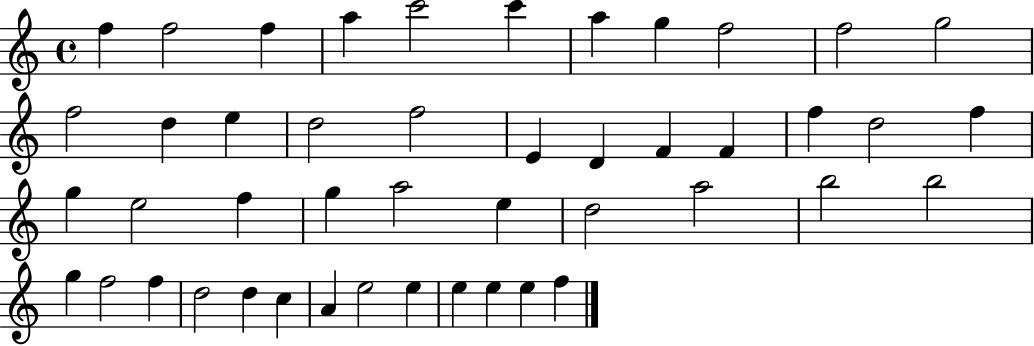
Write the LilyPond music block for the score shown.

{
  \clef treble
  \time 4/4
  \defaultTimeSignature
  \key c \major
  f''4 f''2 f''4 | a''4 c'''2 c'''4 | a''4 g''4 f''2 | f''2 g''2 | \break f''2 d''4 e''4 | d''2 f''2 | e'4 d'4 f'4 f'4 | f''4 d''2 f''4 | \break g''4 e''2 f''4 | g''4 a''2 e''4 | d''2 a''2 | b''2 b''2 | \break g''4 f''2 f''4 | d''2 d''4 c''4 | a'4 e''2 e''4 | e''4 e''4 e''4 f''4 | \break \bar "|."
}